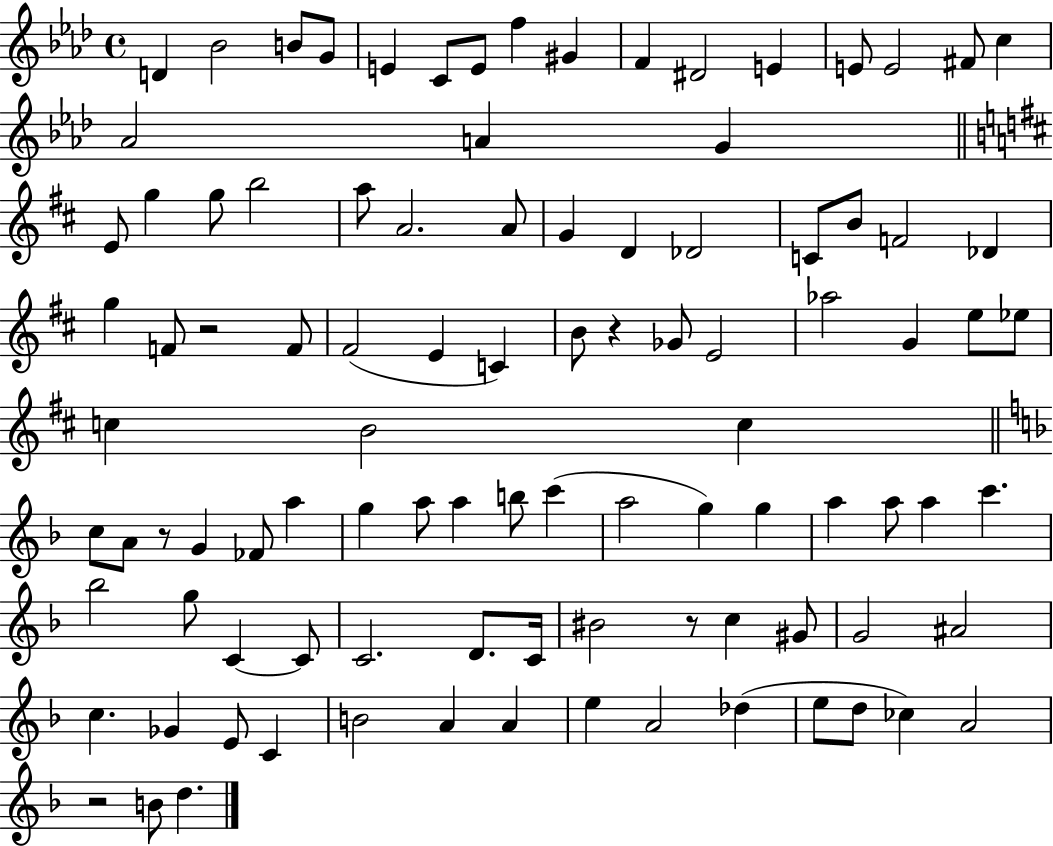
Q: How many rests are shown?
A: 5